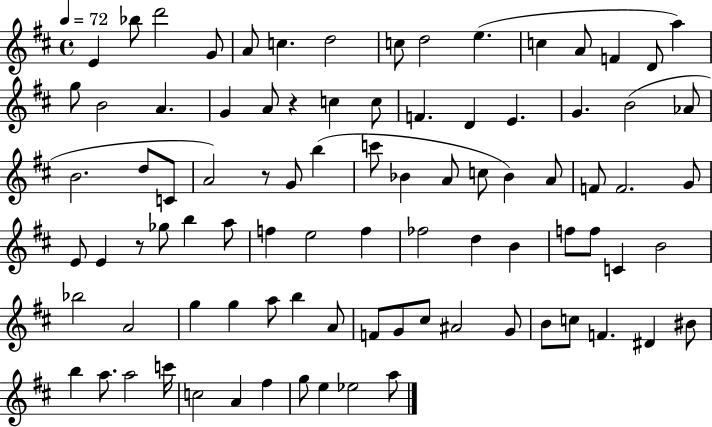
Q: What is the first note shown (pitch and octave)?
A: E4